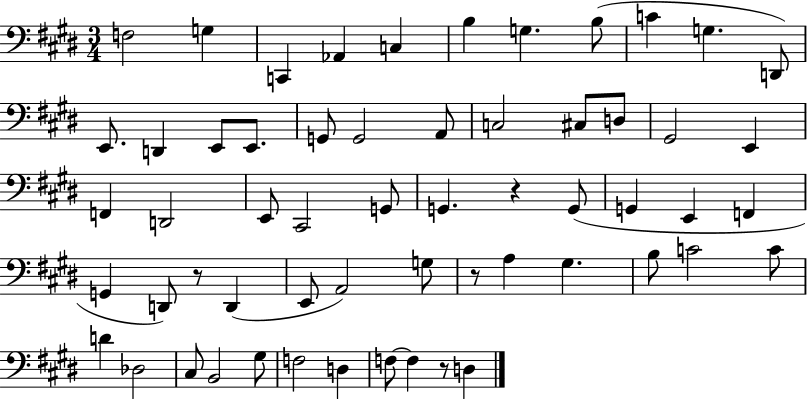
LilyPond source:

{
  \clef bass
  \numericTimeSignature
  \time 3/4
  \key e \major
  f2 g4 | c,4 aes,4 c4 | b4 g4. b8( | c'4 g4. d,8) | \break e,8. d,4 e,8 e,8. | g,8 g,2 a,8 | c2 cis8 d8 | gis,2 e,4 | \break f,4 d,2 | e,8 cis,2 g,8 | g,4. r4 g,8( | g,4 e,4 f,4 | \break g,4 d,8) r8 d,4( | e,8 a,2) g8 | r8 a4 gis4. | b8 c'2 c'8 | \break d'4 des2 | cis8 b,2 gis8 | f2 d4 | f8~ f4 r8 d4 | \break \bar "|."
}